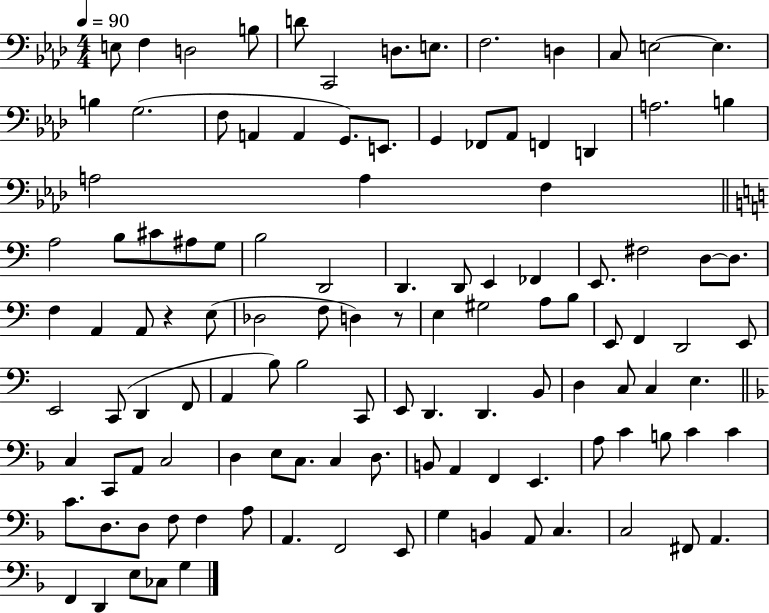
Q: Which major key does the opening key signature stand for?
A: Ab major